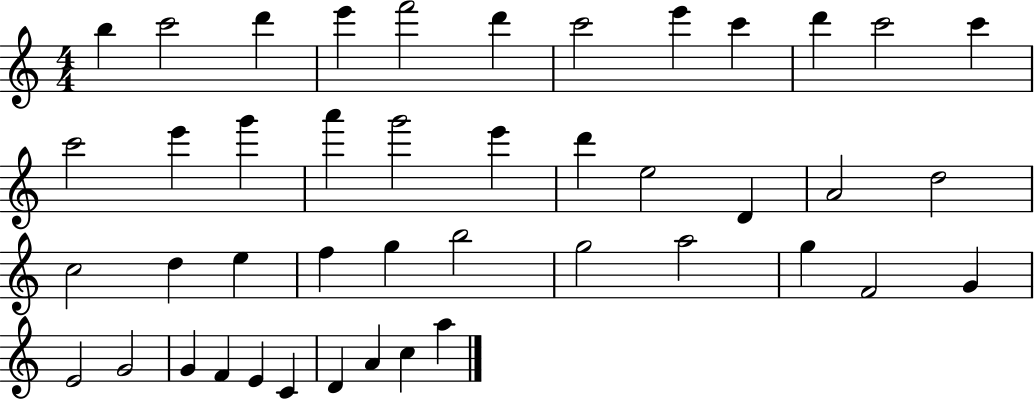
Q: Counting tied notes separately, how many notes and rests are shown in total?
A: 44